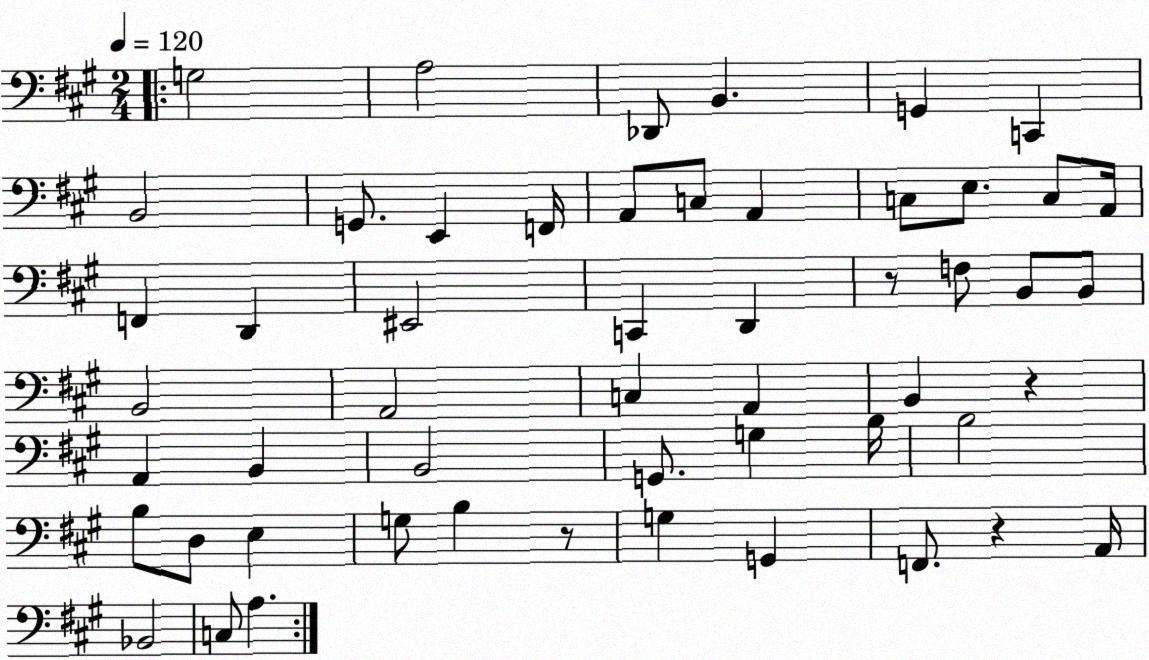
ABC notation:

X:1
T:
M:2/4
L:1/8
Q:1/4=120
K:A clef=bass
|: =G,4 | A,4 | _D,, B,,3 | =G,,2 =C,,2 |
B,,4 | =G,,3/2 E,,2 =F,,/2 | A,, =C, A,,2 | =C, E,3/2 =C, A,,/2 |
=F,,2 D,,2 | ^E,,4 | =C,,2 D,,2 | z =F, B,, B,, |
B,,4 | A,,4 | =C,2 A,,2 | B,,2 z2 |
A,,2 B,,2 | B,,4 | =G,,3/2 =G,2 B,/2 | B,4 |
B, D, E,2 | =G, B,2 z | =G,2 =G,,2 | =F,,3/2 z2 A,,/2 |
_B,,4 | =C, A,3 :|